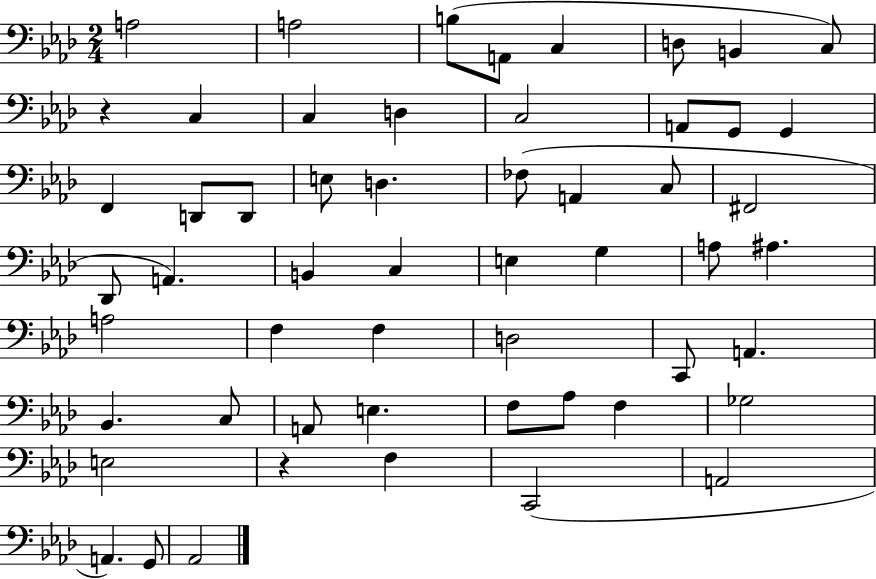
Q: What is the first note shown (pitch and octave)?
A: A3